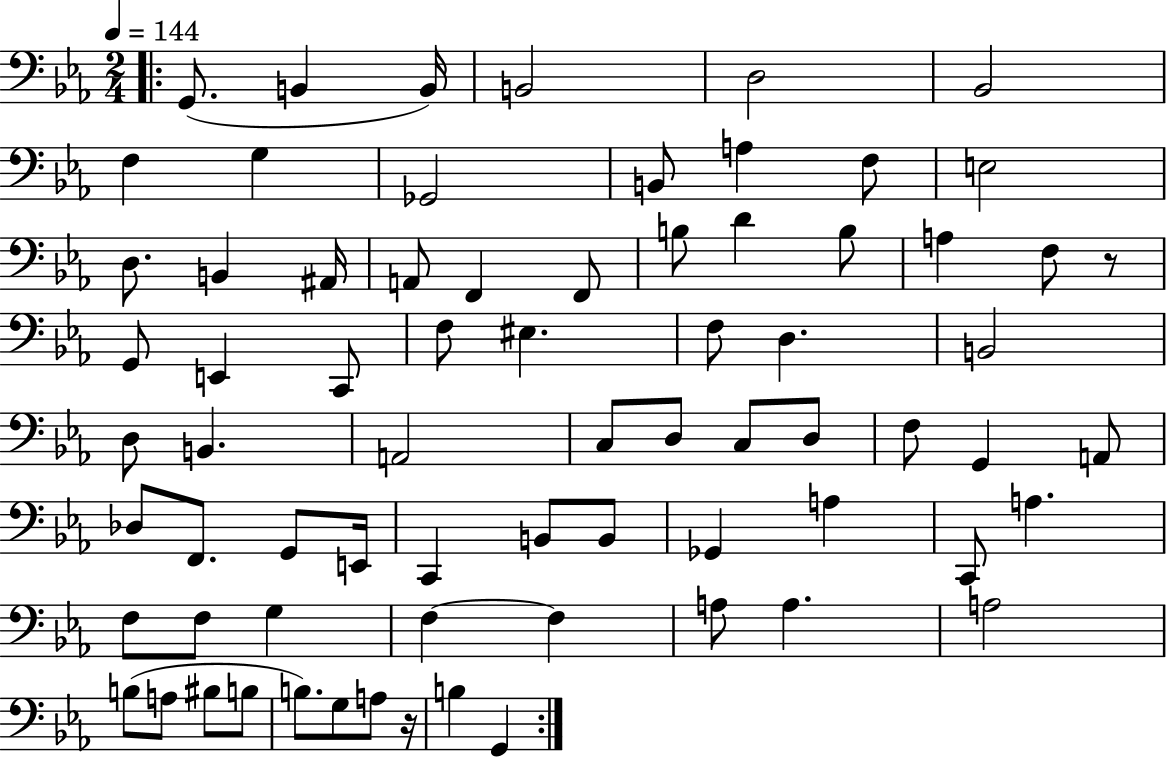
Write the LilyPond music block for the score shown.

{
  \clef bass
  \numericTimeSignature
  \time 2/4
  \key ees \major
  \tempo 4 = 144
  \repeat volta 2 { \bar ".|:" g,8.( b,4 b,16) | b,2 | d2 | bes,2 | \break f4 g4 | ges,2 | b,8 a4 f8 | e2 | \break d8. b,4 ais,16 | a,8 f,4 f,8 | b8 d'4 b8 | a4 f8 r8 | \break g,8 e,4 c,8 | f8 eis4. | f8 d4. | b,2 | \break d8 b,4. | a,2 | c8 d8 c8 d8 | f8 g,4 a,8 | \break des8 f,8. g,8 e,16 | c,4 b,8 b,8 | ges,4 a4 | c,8 a4. | \break f8 f8 g4 | f4~ f4 | a8 a4. | a2 | \break b8( a8 bis8 b8 | b8.) g8 a8 r16 | b4 g,4 | }
}